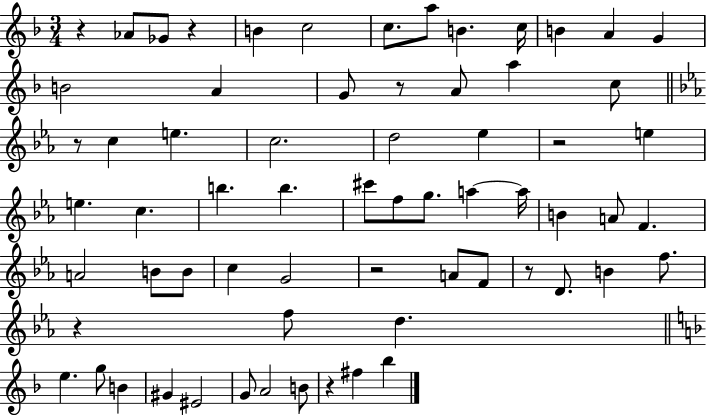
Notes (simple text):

R/q Ab4/e Gb4/e R/q B4/q C5/h C5/e. A5/e B4/q. C5/s B4/q A4/q G4/q B4/h A4/q G4/e R/e A4/e A5/q C5/e R/e C5/q E5/q. C5/h. D5/h Eb5/q R/h E5/q E5/q. C5/q. B5/q. B5/q. C#6/e F5/e G5/e. A5/q A5/s B4/q A4/e F4/q. A4/h B4/e B4/e C5/q G4/h R/h A4/e F4/e R/e D4/e. B4/q F5/e. R/q F5/e D5/q. E5/q. G5/e B4/q G#4/q E#4/h G4/e A4/h B4/e R/q F#5/q Bb5/q